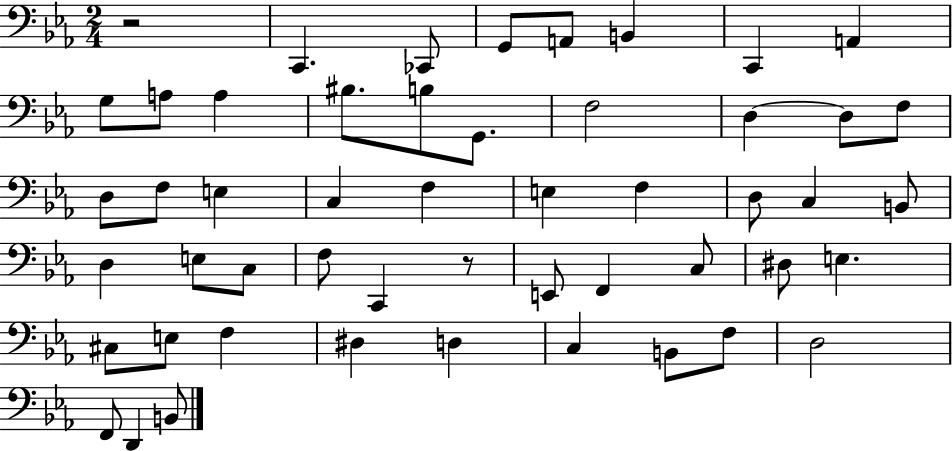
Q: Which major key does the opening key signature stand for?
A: Eb major